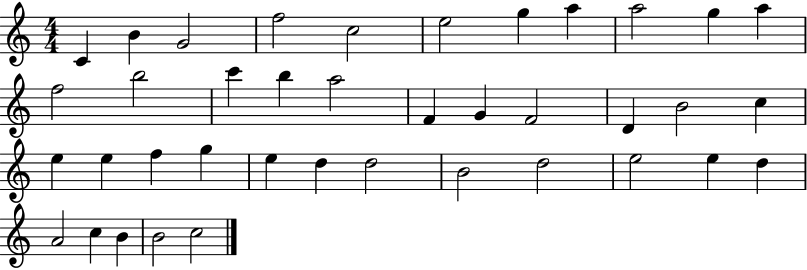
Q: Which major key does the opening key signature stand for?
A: C major